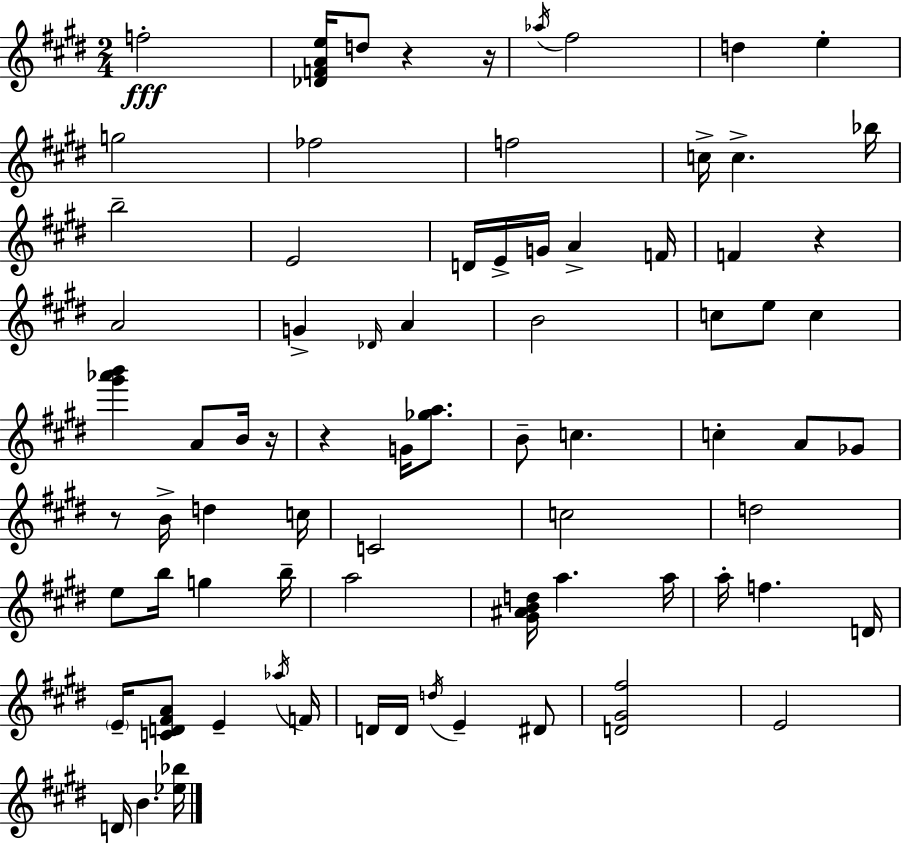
{
  \clef treble
  \numericTimeSignature
  \time 2/4
  \key e \major
  f''2-.\fff | <des' f' a' e''>16 d''8 r4 r16 | \acciaccatura { aes''16 } fis''2 | d''4 e''4-. | \break g''2 | fes''2 | f''2 | c''16-> c''4.-> bes''16 | \break b''2-- | e'2 | d'16 e'16-> g'16 a'4-> f'16 | f'4 r4 | \break a'2 | g'4-> \grace { des'16 } a'4 | b'2 | c''8 e''8 c''4 | \break <gis''' aes''' b'''>4 a'8 b'16 r16 | r4 g'16 <ges'' a''>8. | b'8-- c''4. | c''4-. a'8 ges'8 | \break r8 b'16-> d''4 c''16 | c'2 | c''2 | d''2 | \break e''8 b''16 g''4 b''16-- | a''2 | <gis' ais' b' d''>16 a''4. a''16 | a''16-. f''4. d'16 | \break \parenthesize e'16-- <c' d' fis' a'>8 e'4-- \acciaccatura { aes''16 } f'16 | d'16 d'16 \acciaccatura { d''16 } e'4-- dis'8 | <d' gis' fis''>2 | e'2 | \break d'16 b'4. <ees'' bes''>16 | \bar "|."
}